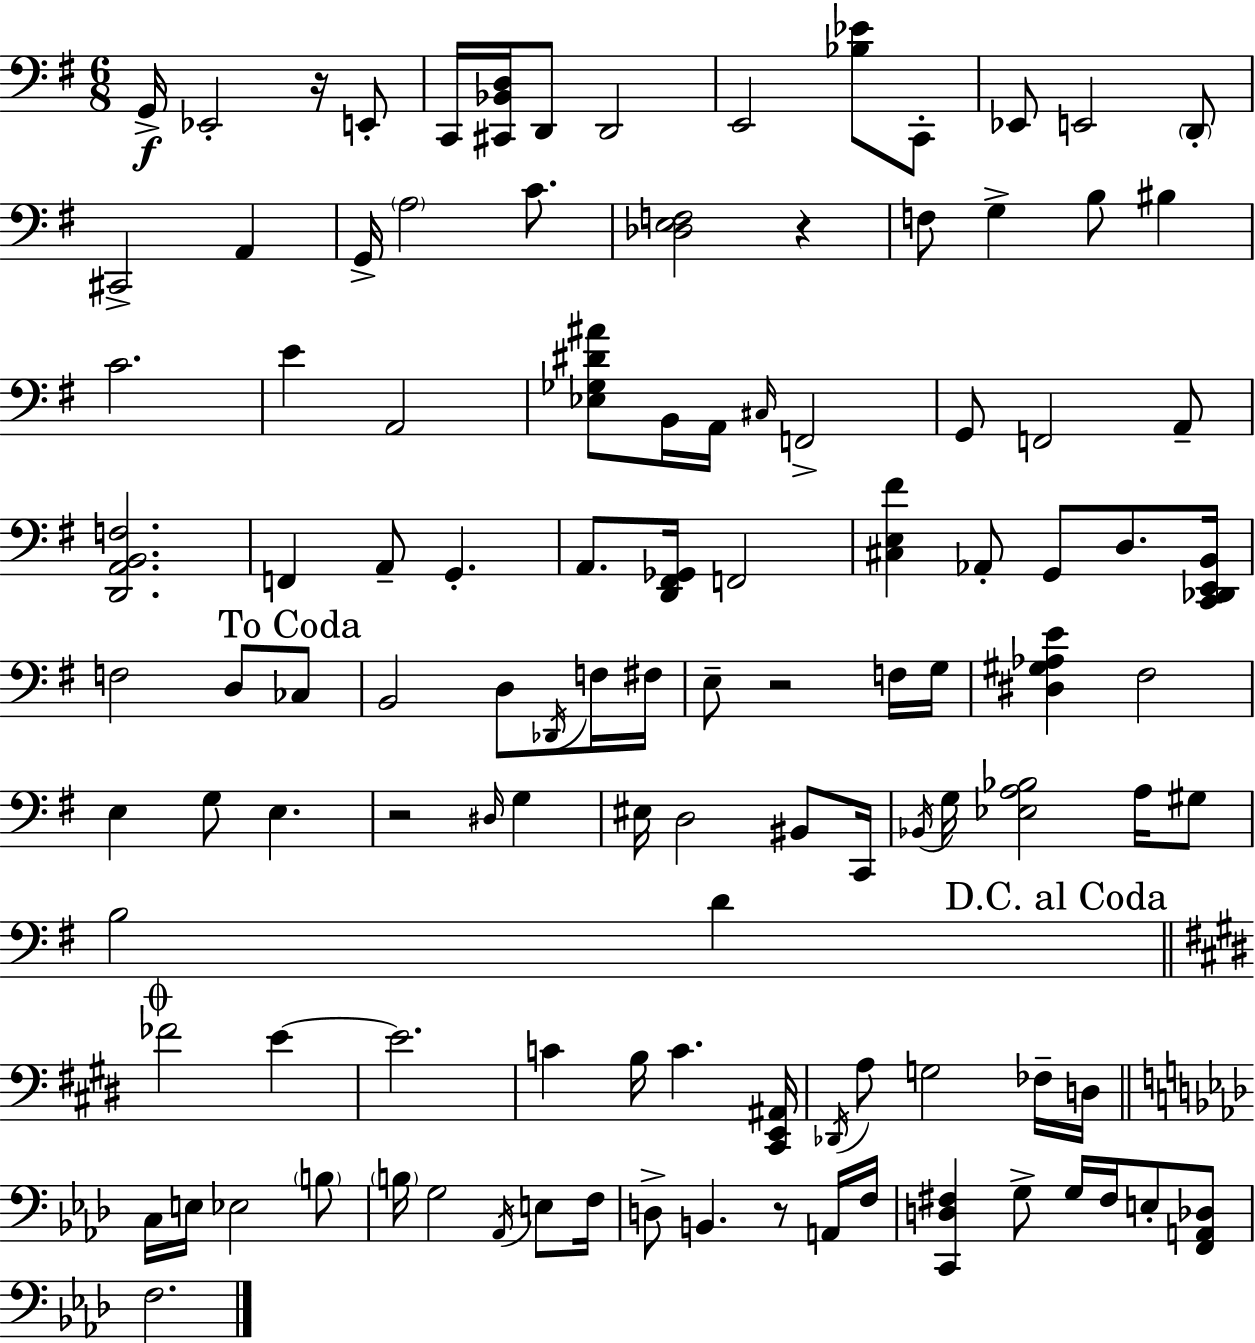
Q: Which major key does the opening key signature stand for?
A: G major